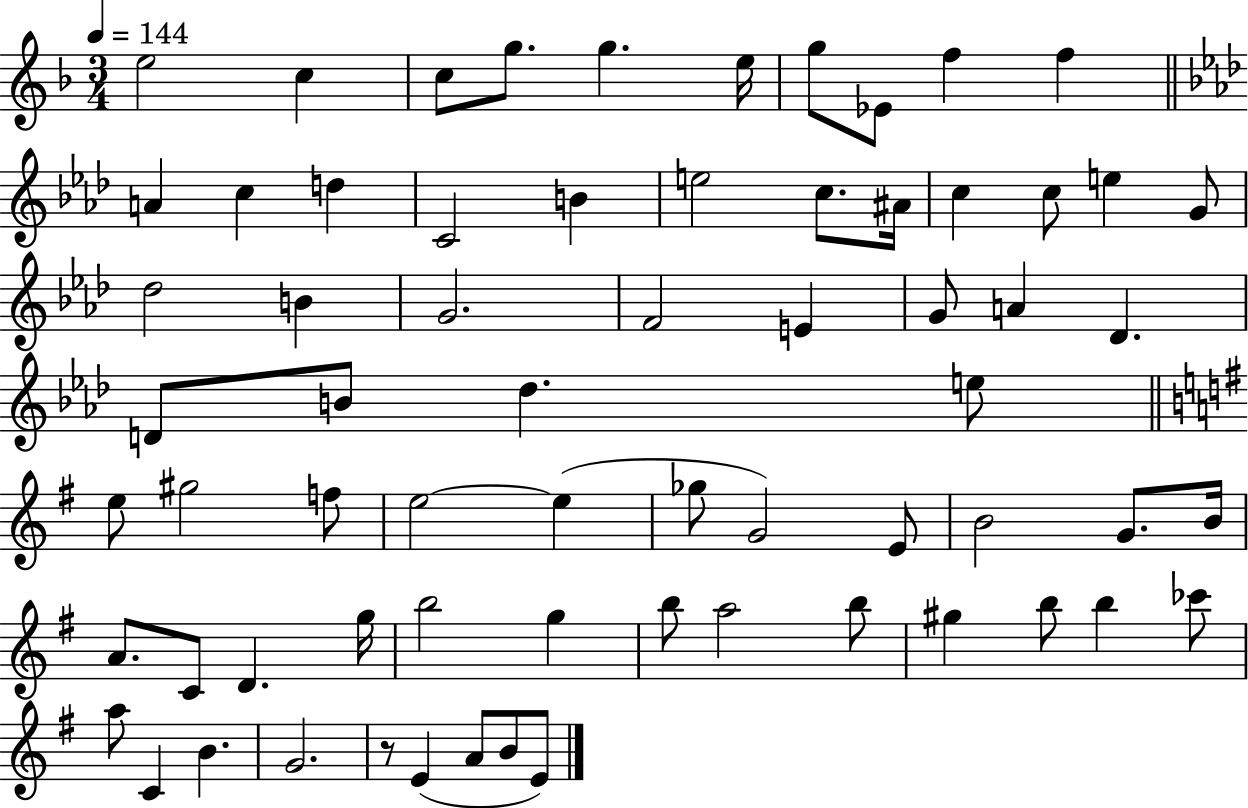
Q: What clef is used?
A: treble